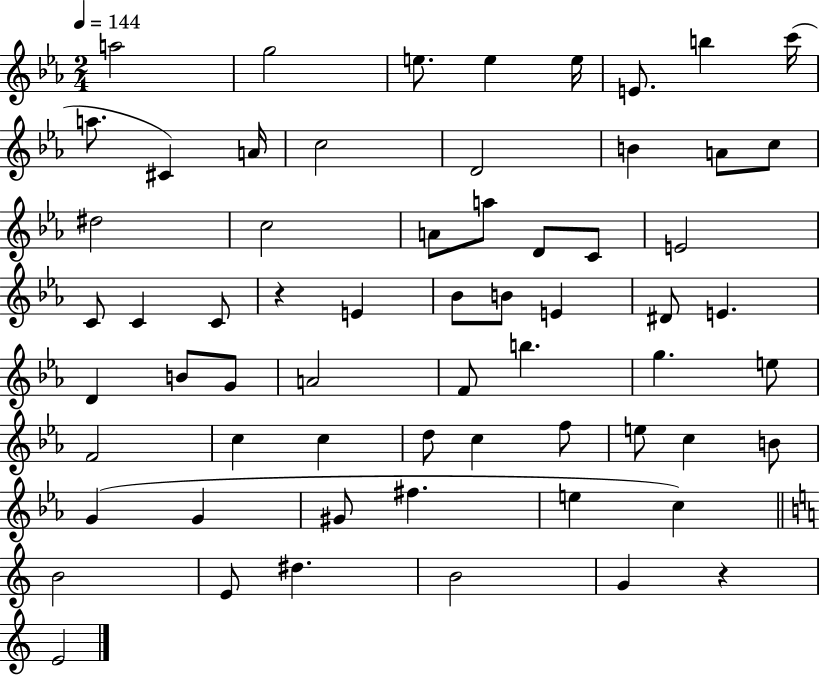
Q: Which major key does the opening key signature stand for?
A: Eb major